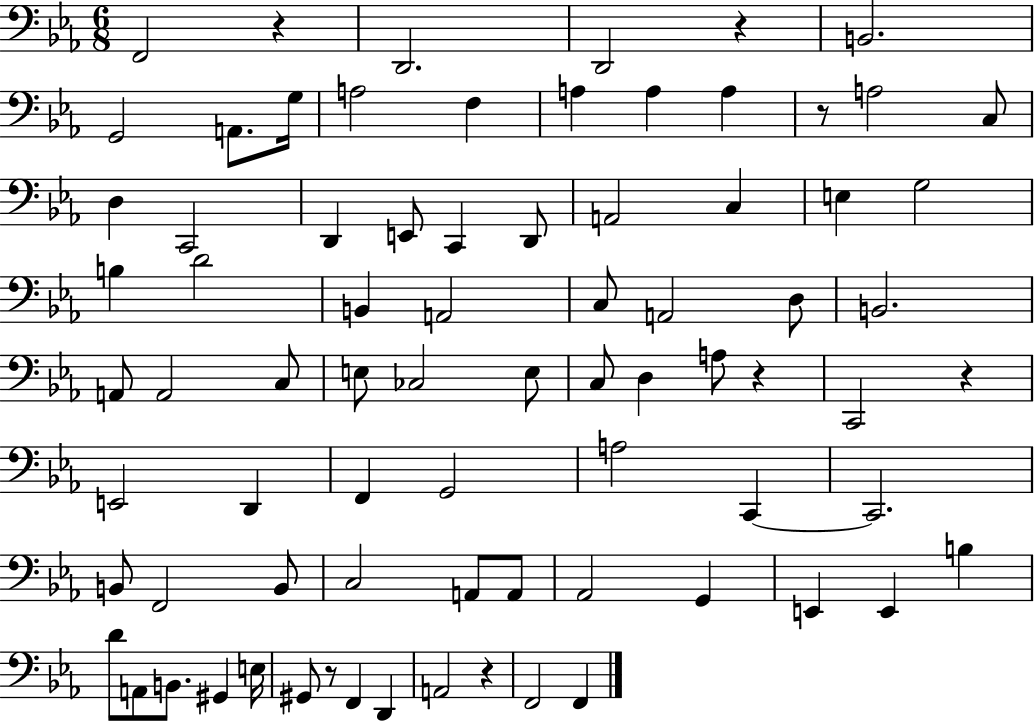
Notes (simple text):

F2/h R/q D2/h. D2/h R/q B2/h. G2/h A2/e. G3/s A3/h F3/q A3/q A3/q A3/q R/e A3/h C3/e D3/q C2/h D2/q E2/e C2/q D2/e A2/h C3/q E3/q G3/h B3/q D4/h B2/q A2/h C3/e A2/h D3/e B2/h. A2/e A2/h C3/e E3/e Cb3/h E3/e C3/e D3/q A3/e R/q C2/h R/q E2/h D2/q F2/q G2/h A3/h C2/q C2/h. B2/e F2/h B2/e C3/h A2/e A2/e Ab2/h G2/q E2/q E2/q B3/q D4/e A2/e B2/e. G#2/q E3/s G#2/e R/e F2/q D2/q A2/h R/q F2/h F2/q